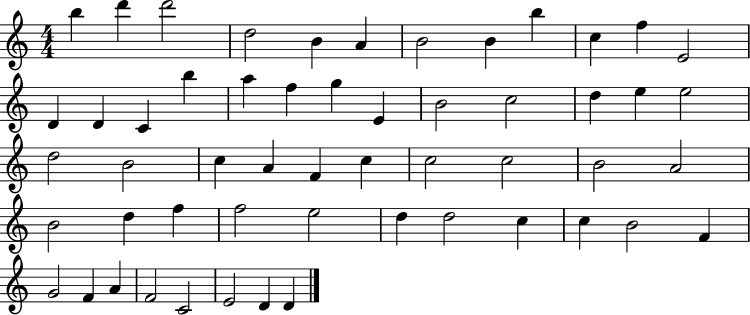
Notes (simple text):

B5/q D6/q D6/h D5/h B4/q A4/q B4/h B4/q B5/q C5/q F5/q E4/h D4/q D4/q C4/q B5/q A5/q F5/q G5/q E4/q B4/h C5/h D5/q E5/q E5/h D5/h B4/h C5/q A4/q F4/q C5/q C5/h C5/h B4/h A4/h B4/h D5/q F5/q F5/h E5/h D5/q D5/h C5/q C5/q B4/h F4/q G4/h F4/q A4/q F4/h C4/h E4/h D4/q D4/q